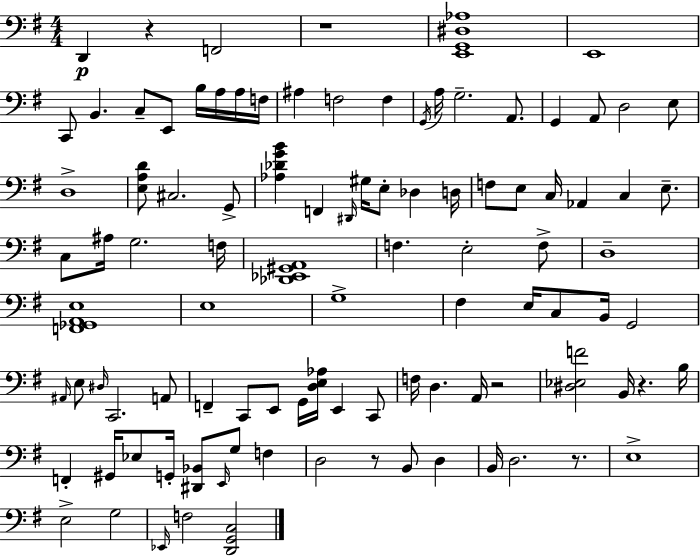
{
  \clef bass
  \numericTimeSignature
  \time 4/4
  \key g \major
  d,4\p r4 f,2 | r1 | <e, g, dis aes>1 | e,1 | \break c,8 b,4. c8-- e,8 b16 a16 a16 f16 | ais4 f2 f4 | \acciaccatura { g,16 } a16 g2.-- a,8. | g,4 a,8 d2 e8 | \break d1-> | <e a d'>8 cis2. g,8-> | <aes des' g' b'>4 f,4 \grace { dis,16 } gis16 e8-. des4 d16 | f8 e8 c16 aes,4 c4 e8.-- | \break c8 ais16 g2. f16 | <des, ees, gis, a,>1 | f4. e2-. f8-> | d1-- | \break <f, ges, a, e>1 | e1 | g1-> | fis4 e16 c8 b,16 g,2 | \break \grace { ais,16 } e8 \grace { dis16 } c,2. a,8 | f,4-- c,8 e,8 g,16 <d e aes>16 e,4 c,8 | f16 d4. a,16 r2 | <dis ees f'>2 b,16 r4. b16 | \break f,4-. gis,16 ees8 g,16-. <dis, bes,>8 \grace { e,16 } g8 f4 | d2 r8 b,8 d4 | b,16 d2. r8. | e1-> | \break e2-> g2 | \grace { ees,16 } f2 <d, g, c>2 | \bar "|."
}